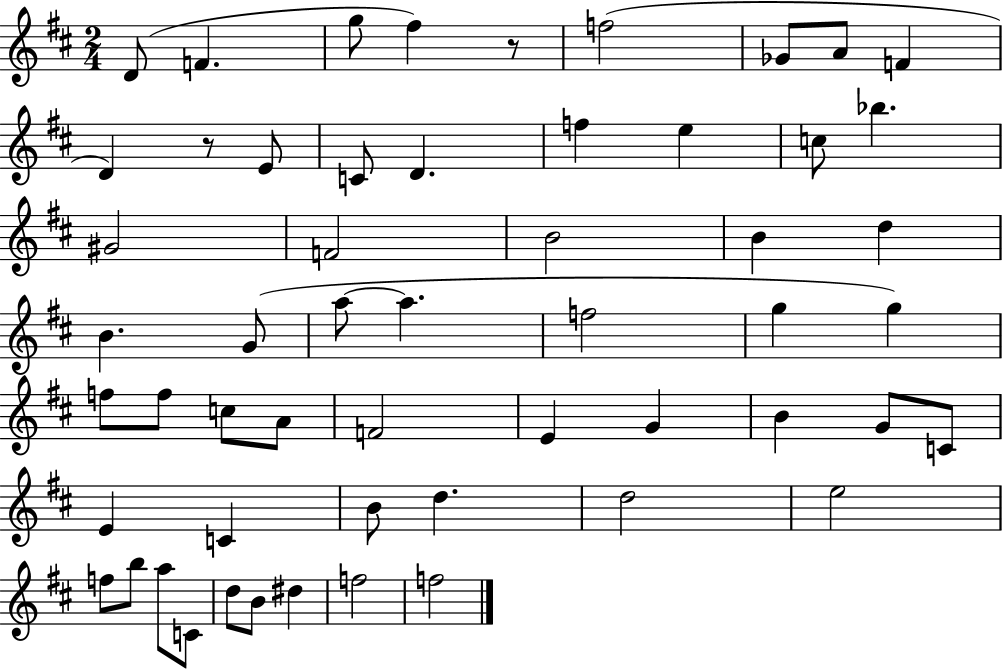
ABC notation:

X:1
T:
M:2/4
L:1/8
K:D
(D =F3 | g f2) z | (=f4 | _G A =F2 |
D2) z E | =C D3 | =f2 e2 | =c _b3 |
^G4 | =F4 | B4 | B2 d2 |
B3 (G | a- a3 | =f4 | g2 g2) |
=f =f =c A | =F4 | E2 G2 | B2 G =C |
E2 =C2 | B d3 | d4 | e4 |
=f b a =C | d B ^d2 | =f4 | =f4 |]